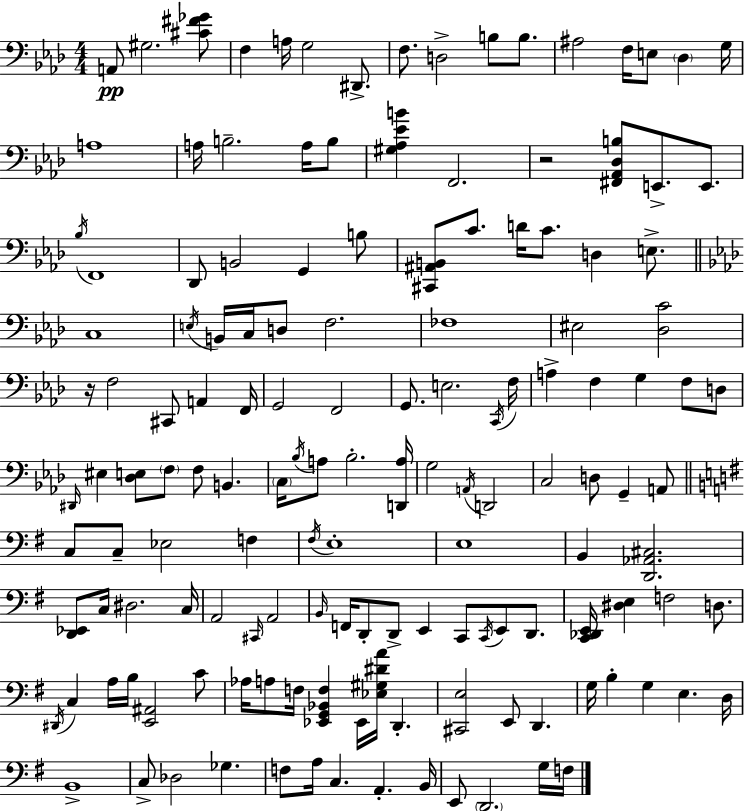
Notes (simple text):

A2/e G#3/h. [C#4,F#4,Gb4]/e F3/q A3/s G3/h D#2/e. F3/e. D3/h B3/e B3/e. A#3/h F3/s E3/e Db3/q G3/s A3/w A3/s B3/h. A3/s B3/e [G#3,Ab3,Eb4,B4]/q F2/h. R/h [F#2,Ab2,Db3,B3]/e E2/e. E2/e. {Bb3/s} F2/w Db2/e B2/h G2/q B3/e [C#2,A#2,B2]/e C4/e. D4/s C4/e. D3/q E3/e. C3/w {E3/s} B2/s C3/s D3/e F3/h. Fb3/w E#3/h [Db3,C4]/h R/s F3/h C#2/e A2/q F2/s G2/h F2/h G2/e. E3/h. {C2/s} F3/s A3/q F3/q G3/q F3/e D3/e {D#2/s} E#3/q [Db3,E3]/e F3/e F3/e B2/q. C3/s {Bb3/s} A3/e Bb3/h. [D2,A3]/s G3/h {A2/s} D2/h C3/h D3/e G2/q A2/e C3/e C3/e Eb3/h F3/q {F#3/s} E3/w E3/w B2/q [D2,Ab2,C#3]/h. [D2,Eb2]/e C3/s D#3/h. C3/s A2/h {C#2/s} A2/h {B2/s} F2/s D2/e D2/e E2/q C2/e {C2/s} E2/e D2/e. [C2,Db2,E2]/s [D#3,E3]/q F3/h D3/e. {D#2/s} C3/q A3/s B3/s [E2,A#2]/h C4/e Ab3/s A3/e F3/s [Eb2,G2,Bb2,F3]/q Eb2/s [Eb3,G#3,D#4,A4]/s D2/q. [C#2,E3]/h E2/e D2/q. G3/s B3/q G3/q E3/q. D3/s B2/w C3/e Db3/h Gb3/q. F3/e A3/s C3/q. A2/q. B2/s E2/e D2/h. G3/s F3/s